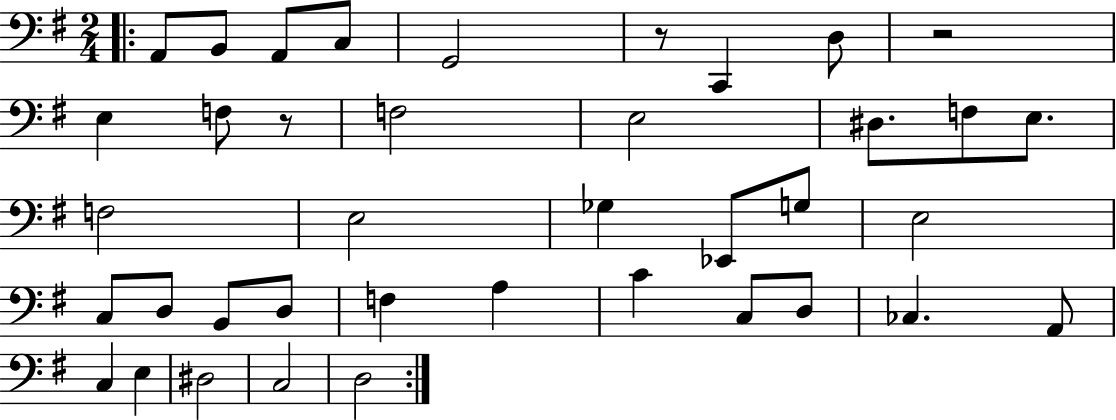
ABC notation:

X:1
T:
M:2/4
L:1/8
K:G clef=bass
|: A,, B,, A,, C, | G,,4 | z C,,2 D, | z4 |
E,2 =F, z | =F,4 | E,4 | ^D,3/2 =F, E,3/2 |
=F,4 | E,4 | _G,2 _E,, =G, | E,4 |
C, D, B,, D, | =F,2 A,2 | C2 C, D, | _C,3 A,, |
C,2 E,2 | ^D,4 | C,4 | D,4 :|